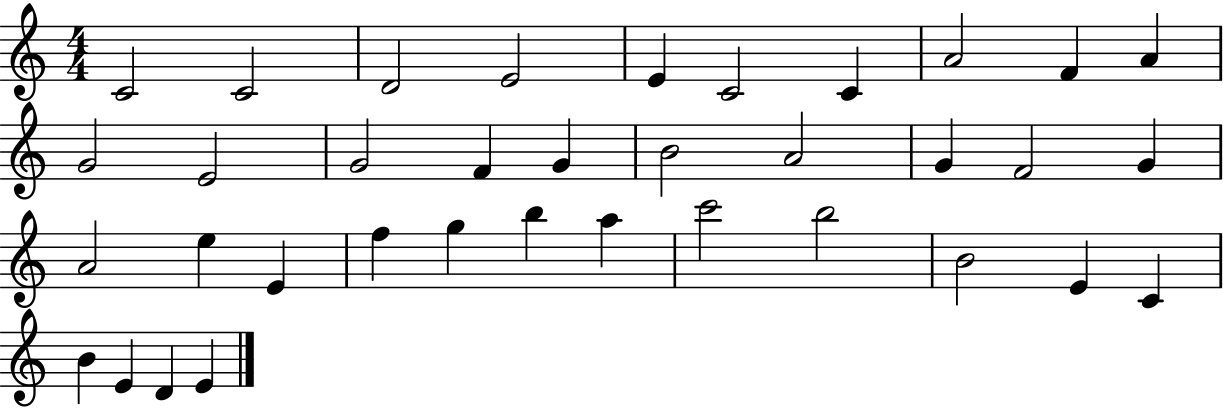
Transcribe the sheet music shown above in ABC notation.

X:1
T:
M:4/4
L:1/8
K:C
C4 C4 | D4 E4 | E2 C4 C2 | A4 F2 A2 |
G4 E4 | G4 F2 G2 | B4 A4 | G2 F4 G2 |
A4 e2 E2 | f2 g2 b2 a2 | c'4 b4 | B4 E2 C2 |
B2 E2 D2 E2 |]